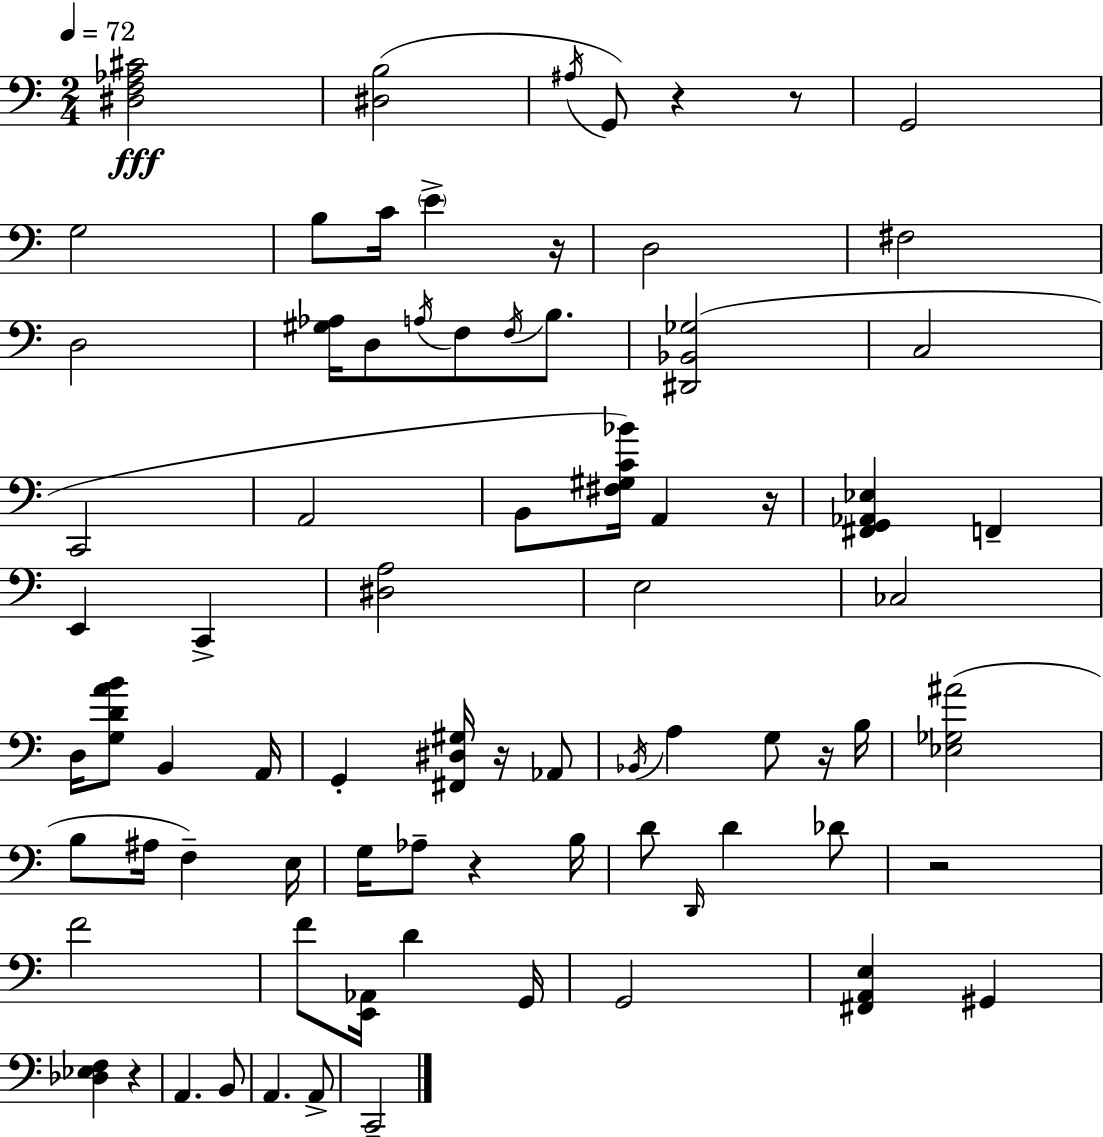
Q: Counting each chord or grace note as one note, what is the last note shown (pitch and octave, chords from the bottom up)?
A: C2